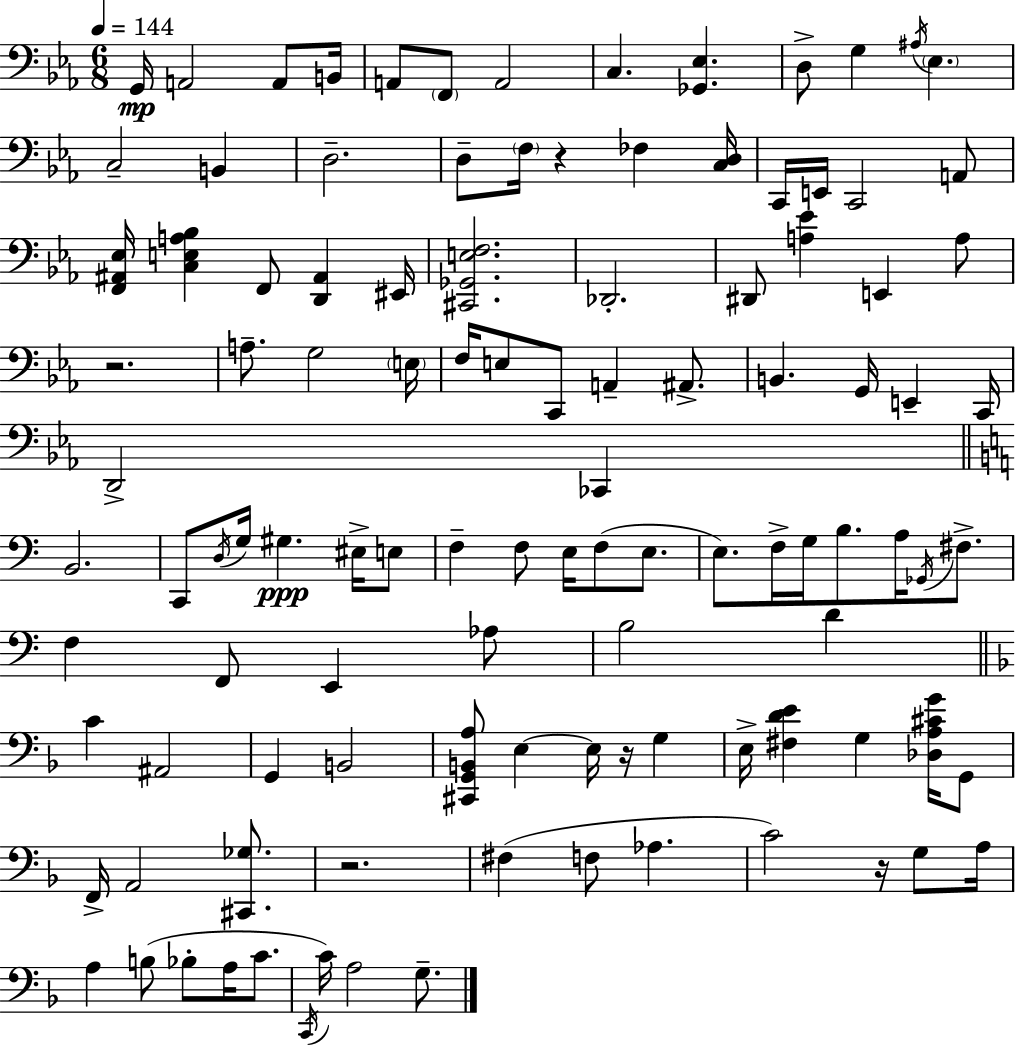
X:1
T:
M:6/8
L:1/8
Q:1/4=144
K:Eb clef=bass
!mp!G,,/2 =A,,4 =A,, =B,,/2 | =A,, F,, =A,,4 | C,3 [_G,,E,]3 | !accent!D, G,2 {/^A,/2} E,3 |
!tenuto!C,4 =B,,2 | !tenuto!D,6 | !tenuto!D, F,/2 z2 _F,2 [C,D,]/2 | C,,/2 =E,,/2 C,,4 =A,, |
[F,,^A,,E,]/2 [C,=E,=A,B,]2 F,, [D,,^A,,]2 ^E,,/2 | [^C,,_G,,=E,F,]6 | ._D,,6 | ^D,, [=A,E]2 =E,,2 =A, |
z6 | !tenuto!=A,3/2 G,4 =E,/2 | F,/2 =E, C,, !tenuto!=A,,2 !accent!^A,,3/2 | =B,,3 G,,/2 !tenuto!=E,,2 C,,/2 |
!accent!D,,4 _C,,2 ||
K:Am clef=bass
B,,6 | C,, {/D,/2} G,/2 !ppp!^G,3 !accent!^E,/2 =E, | !tenuto!F,2 F, E,/2 (F, E,3/2 | E,3/2) !accent!F,/2 G,/2 B,3/2 A,/2 {/_G,,/2} !accent!^F,3/2 |
F,2 F,, E,,2 _A, | B,4 D2 ||
K:F clef=bass
C2 ^A,,4 | G,,2 =B,,4 | [^C,,G,,=B,,A,] E,2- E,/2 z/2 G,2 | !accent!E,/2 [^F,DE]2 G,2 [_D,A,^CG]/2 G,, |
!accent!F,,/2 A,,4 [^C,,_G,]3/2 | z6 | (^F,2 =F, _A,3 | C4) z/2 G, A,/2 |
A,2 (=B, ._B, A,/2 C3/2 | {/C,,/2} C/2) A,4 !tenuto!G,3/2 |]